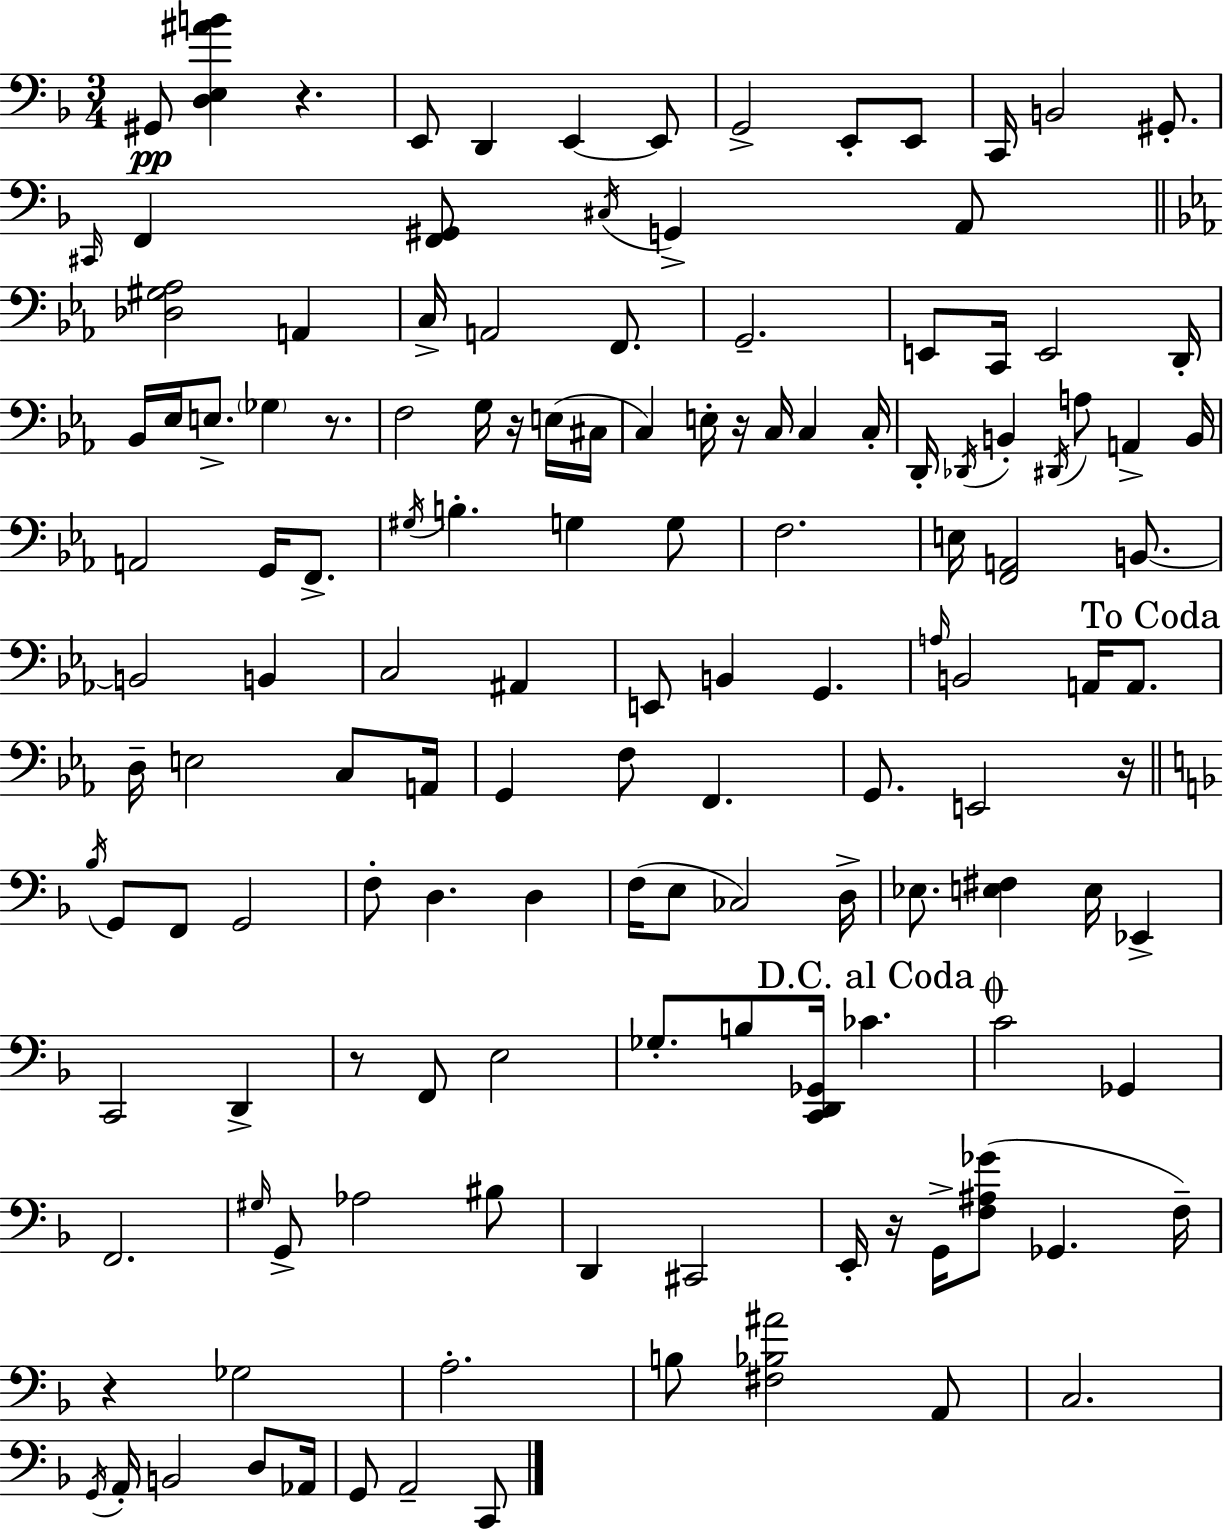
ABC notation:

X:1
T:
M:3/4
L:1/8
K:Dm clef=bass
!pp!^G,, [D,E,^A=B]2 z3 | E,, D,,2 E,,2- E,, | !accent!G,,4 .E,, E,, | C,,/2 =B,,4 .^G,,3/2 |
{^C,,/2} F,,2 [F,,^G,,] {/^C,/2} !accent!=G,,2 A,, ||
K:Eb clef=bass
[_D,^G,A,]4 =A,,2 | !accent!C,/2 =A,,4 F,,3/2 | !tenuto!G,,6 | =E,, C,,/2 =E,,4 .D,,/2 |
B,,/2 E,/2 !accent!=E,3/2 _G,2 z3/2 | F,4 G,/2 z/2 (=E,/2 ^C,/2 | C,2) .=E,/2 z/2 C,/2 C,2 .C,/2 | .D,,/2 {/_D,,/2} .=B,,2 {/^D,,/2} =A, !accent!=A,,2 =B,,/2 |
=A,,4 G,,/2 !accent!F,,3/2 | {/^G,/2} .=B,3 =G,2 =G, | F,6 | =E,/2 [F,,=A,,]4 =B,,3/2- |
=B,,4 =B,,2 | C,4 ^A,,2 | =E,, =B,,2 G,,3 | {=A,/2} =B,,4 =A,,/2 =A,,3/2 "^To Coda"|
!tenuto!D,/2 =E,4 C, =A,,/2 | G,,2 F, F,,3 | G,,3/2 =E,,4 z/2 ||
K:F clef=bass
{/B,/2} G,, F,, G,,4 | .F, D,3 D,2 | (F,/2 E, _C,4) !accent!D,/2 | _E,3/2 [=E,^F,]2 =E,/2 !accent!_E,,2 |
C,,4 !accent!D,,2 | z F,, E,4 | ._G,3/2 =B, [C,,D,,_G,,]/2 _C3 "^D.C. al Coda"| !coda!C4 _G,,2 |
F,,6 | {^G,/2} !accent!=G,, _A,4 ^B, | D,,2 ^C,,4 | .E,,/2 z/2 !accent!G,,/2 ([F,^A,_G] _G,,3 !tenuto!F,/2) |
z2 _G,4 | .A,6 | =B, [^F,_B,^A]4 =A,, | C,6 |
{/G,,/2} .A,,/2 =B,,4 D, _A,,/2 | G,, !tenuto!A,,4 C,, |]